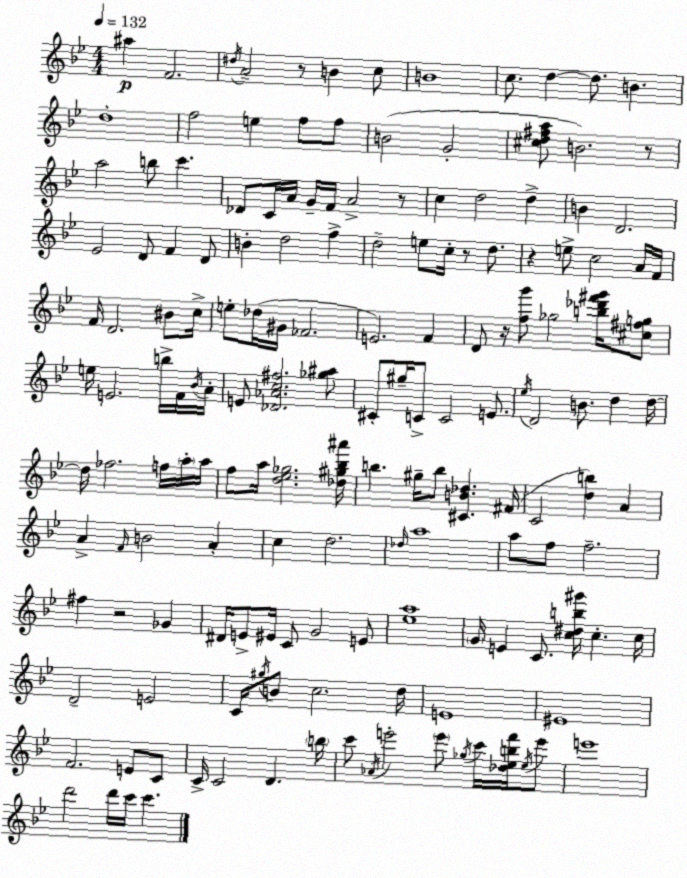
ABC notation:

X:1
T:
M:4/4
L:1/8
Q:1/4=132
K:Bb
!p!^a2 F6 | {/^d/2} !tenuto!A4 z =B2 c | =B8 | c3/2 d2- d3/2 =B3 |
.d8 | f4 =e2 f f | (=B4 .G4 | [^cd^fa] =B6) z |
a4 =b c'3 | _D C/2 A/2 !tenuto!G/2 F/2 !accent!A4 z | c2 d4 !accent!d2 | =B2 D6 |
E4 D F2 D | .=B2 d4 !accent!f2 | !tenuto!d4 =e .c/2 z d3/2 | z2 !accent!=e c4 A/2 F/2 |
F/2 D6 ^B !accent!c/2 | .=e (_d/2 ^G/2 _F6 | =E6) F2 | D z/2 [fg'] _g4 [=b_d'^f'=g']/2 [^c^f=g] |
=e/2 =E6 !accent!=b/2 F/2 {/_B/2} .A/2 | =E [_D_Ac^f]6 [_g^a] | .^C !tenuto!^g/2 !accent!=C =C4 =E3/2 | {/e/2} D4 =B3/2 d2 d/2- |
d/2 _f6 =f/2 .a/2 a/2 | f a/2 [de_g]6 [_d^gb^a']/2 | =b3 !tenuto!^g/2 =b [^C=B_d]3 (^F/2 | C4 [d=b]2) A2 |
!accent!A2 {F/2} =B4 .A2 | c2 d6 | {_d/2} a8 | a f !tenuto!f6 |
^f2 z4 _G2 | ^D/2 !accent!=E ^E/2 C G4 =E | [ea]8 | G/2 =E2 C3/2 [c^d=b^g']/2 .c3 c/2 |
!tenuto!D4 =E4 | C/2 {/^g/2} =B c6 d/2 | =E8 | ^E8 |
F6 =E C | !accent!C/2 C4 D3 =b/2 | c' {/_A/2} .=e'4 =e' {/_g/2} c'/2 [_d_e=bf']/2 {/_e/2} =e' | =e'8 |
d'4 d'/2 c'/2 c'3 |]